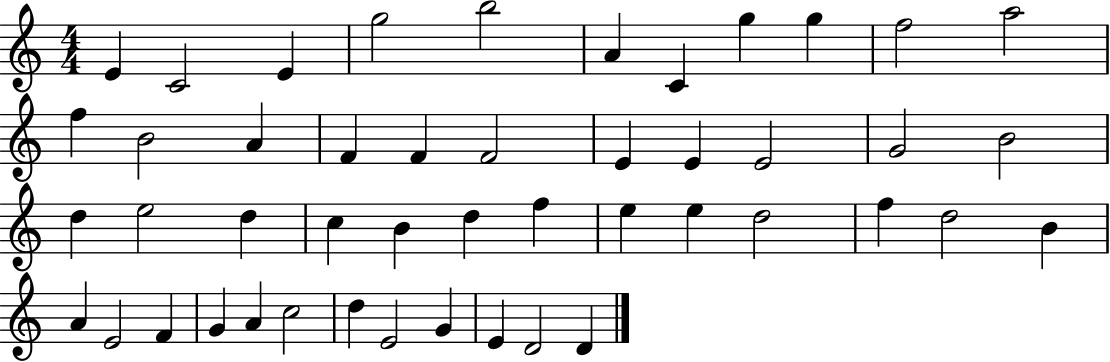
X:1
T:
M:4/4
L:1/8
K:C
E2 C4 E2 | g4 b4 | A2 C2 g2 g2 | f4 a4 |
f2 B4 A2 | F2 F2 F4 | E2 E2 E4 | G4 B4 |
d2 e4 d2 | c2 B2 d2 f2 | e2 e2 d4 | f2 d4 B2 |
A2 E4 F2 | G2 A2 c4 | d2 E4 G2 | E2 D4 D2 |]